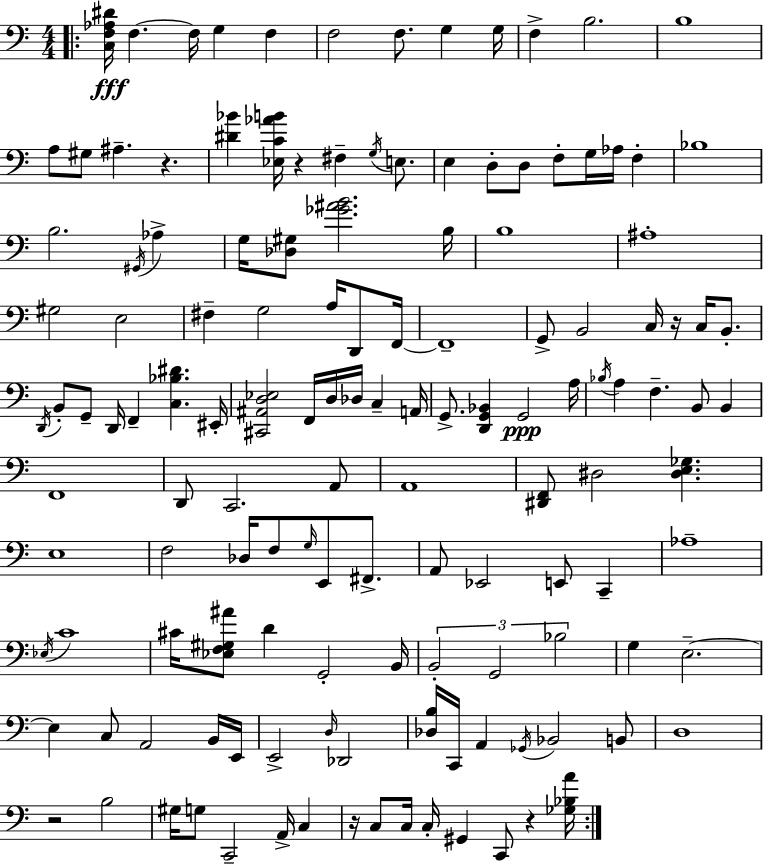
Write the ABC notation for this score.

X:1
T:
M:4/4
L:1/8
K:C clef=bass
|: !fff![C,F,_A,^D]/2 F,3- F,/2 G,2 F,2 | F,4 F,3/2 G,2 G,/2 | !accent!F,2 B,6 | B,8 |
A, ^G, !tenuto!^A,3 z3 | [^D_B]2 [_E,C_A=B]/2 z2 !tenuto!^F,2 {/G,/2} =E,3/2 | E,2 .D, D, .F, G,/2 _A,/2 .F,2 | _B,8 |
B,6 {/^G,,/2} !accent!_A,2 | G,/2 [_D,^G,] [_G^AB]6 B,/2 | B,8 | .^A,8 |
^G,4 E,4 | !tenuto!^F,2 G,4 A,/2 D,, =F,,/2- | !tenuto!F,,8 | !accent!G,, B,,4 C,/2 z/2 C,/2 .B,,3/2 |
{/D,,/2} .B,, !tenuto!G,, D,,/2 !tenuto!F,,2 [C,_B,^D]3 .^E,,/2 | [^C,,^A,,D,_E,]4 F,,/2 D,/2 _D,/2 !tenuto!=C,2 =A,,/2 | !accent!G,,3/2 [D,,G,,_B,,]2 !ppp!G,,4 A,/2 | {/_B,/2} A,2 !tenuto!F,3 =B,, =B,,2 |
F,,8 | D,, C,,6 A,, | A,,8 | [^D,,F,,] ^D,4 [^D,E,_G,]3 |
E,8 | F,4 _D,/2 F, {G,/2} E,, !accent!^F,,3/2 | A,, _E,,4 =E,, !tenuto!C,,2 | !tenuto!_A,8 |
{/_E,/2} C8 | ^C/2 [_E,F,^G,^A] D2 .=G,,4 B,,/2 | (3.B,,4 G,,4 _B,4 | G,2 !tenuto!E,6- |
E,2 C, A,,4 B,,/2 E,,/2 | !accent!E,,4 {D,/2} _D,,4 | [_D,B,]/2 C,,/2 A,,2 {/_G,,/2} _B,,4 =B,, | D,8 |
z4 B,4 | ^G,/2 =G, !tenuto!C,,4 !accent!A,,/2 C,2 | z/2 C, C,/2 .C,/2 ^G,,2 C,, z2 [_G,_B,A]/2 :|